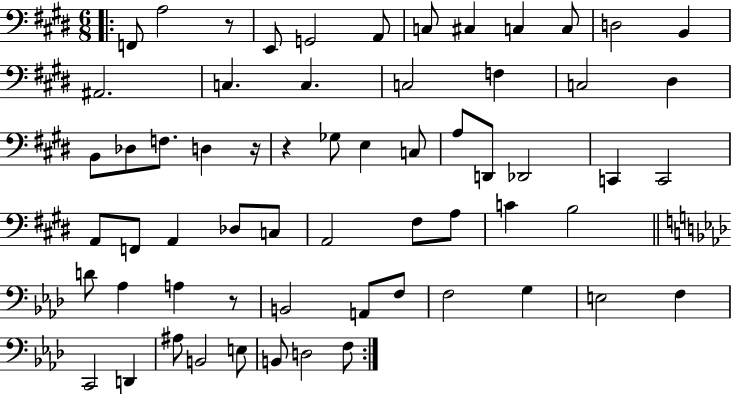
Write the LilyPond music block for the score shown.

{
  \clef bass
  \numericTimeSignature
  \time 6/8
  \key e \major
  \repeat volta 2 { \bar ".|:" f,8 a2 r8 | e,8 g,2 a,8 | c8 cis4 c4 c8 | d2 b,4 | \break ais,2. | c4. c4. | c2 f4 | c2 dis4 | \break b,8 des8 f8. d4 r16 | r4 ges8 e4 c8 | a8 d,8 des,2 | c,4 c,2 | \break a,8 f,8 a,4 des8 c8 | a,2 fis8 a8 | c'4 b2 | \bar "||" \break \key aes \major d'8 aes4 a4 r8 | b,2 a,8 f8 | f2 g4 | e2 f4 | \break c,2 d,4 | ais8 b,2 e8 | b,8 d2 f8 | }
}